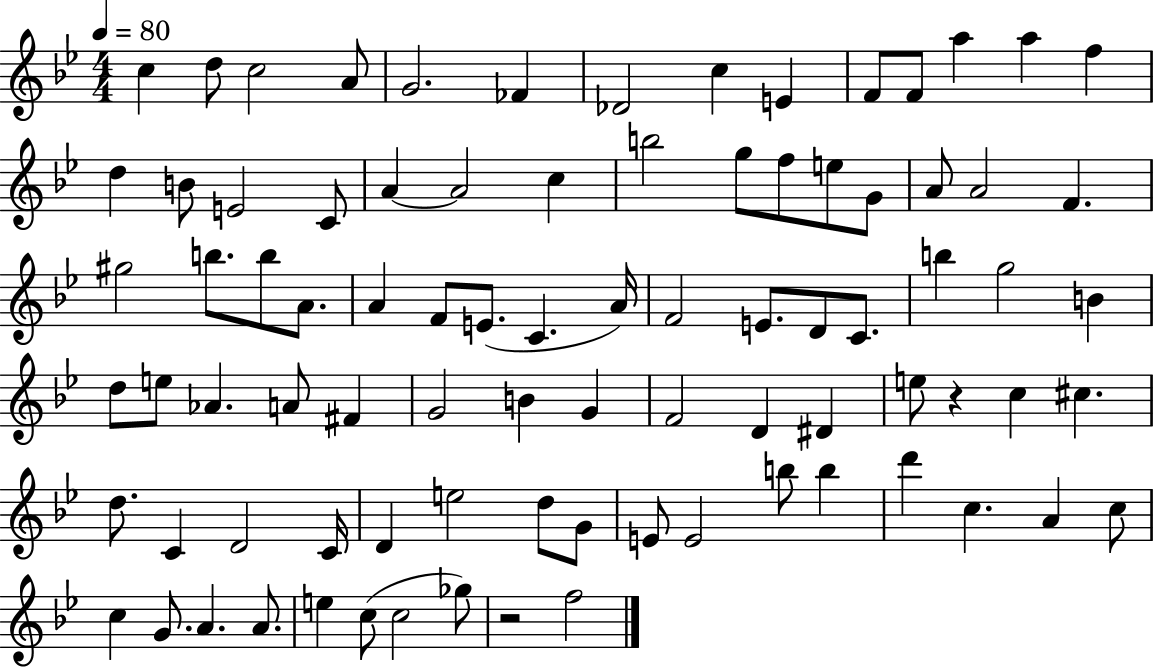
C5/q D5/e C5/h A4/e G4/h. Fb4/q Db4/h C5/q E4/q F4/e F4/e A5/q A5/q F5/q D5/q B4/e E4/h C4/e A4/q A4/h C5/q B5/h G5/e F5/e E5/e G4/e A4/e A4/h F4/q. G#5/h B5/e. B5/e A4/e. A4/q F4/e E4/e. C4/q. A4/s F4/h E4/e. D4/e C4/e. B5/q G5/h B4/q D5/e E5/e Ab4/q. A4/e F#4/q G4/h B4/q G4/q F4/h D4/q D#4/q E5/e R/q C5/q C#5/q. D5/e. C4/q D4/h C4/s D4/q E5/h D5/e G4/e E4/e E4/h B5/e B5/q D6/q C5/q. A4/q C5/e C5/q G4/e. A4/q. A4/e. E5/q C5/e C5/h Gb5/e R/h F5/h